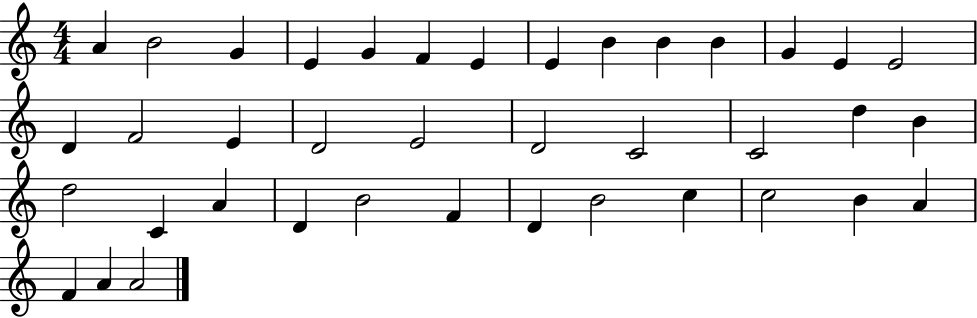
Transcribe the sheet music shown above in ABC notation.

X:1
T:
M:4/4
L:1/8
K:C
A2 B4 G2 | E2 G2 F2 E2 | E2 B2 B2 B2 | G2 E2 E4 |
D2 F4 E2 | D4 E4 | D4 C4 | C4 d2 B2 |
d4 C2 A2 | D2 B4 F2 | D2 B4 c2 | c4 B2 A2 |
F2 A2 A4 |]